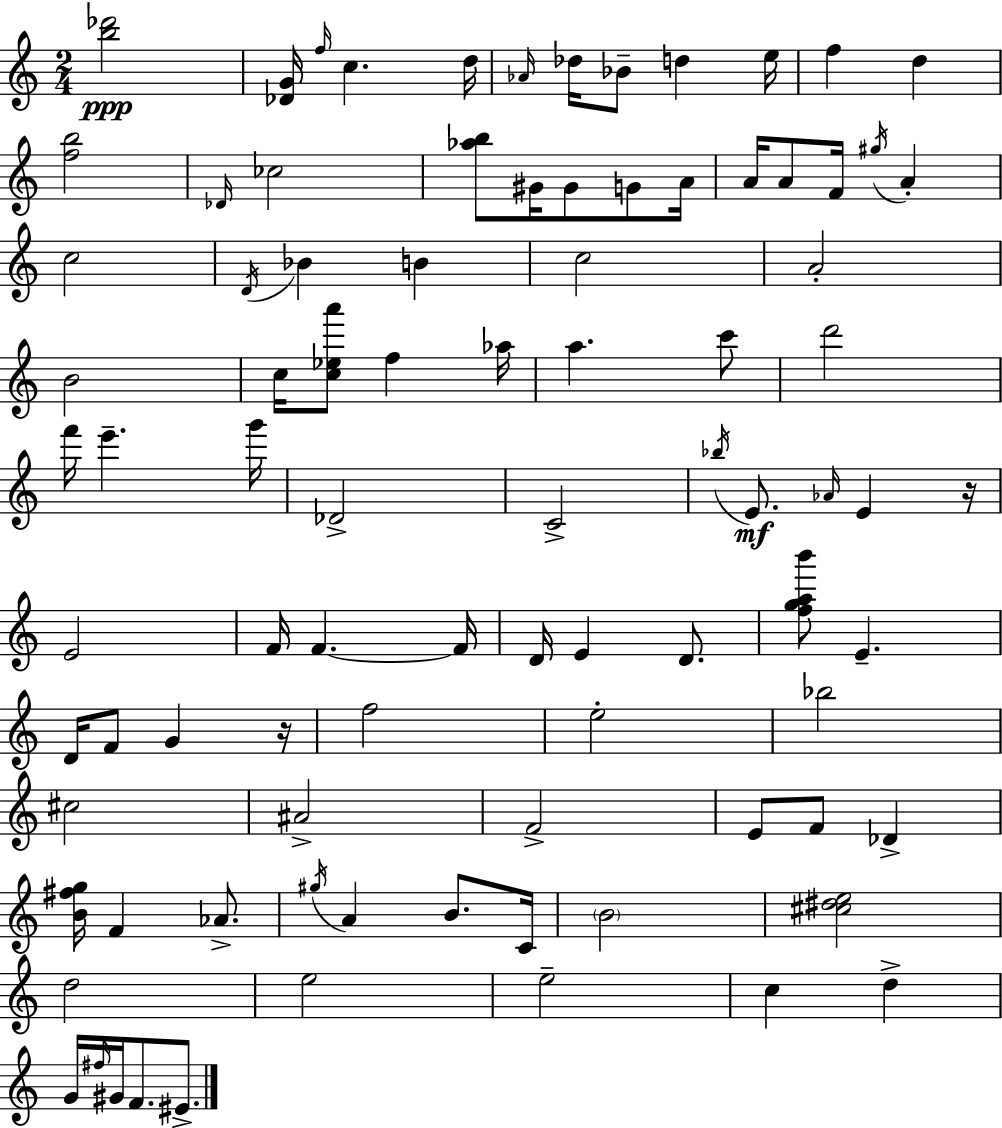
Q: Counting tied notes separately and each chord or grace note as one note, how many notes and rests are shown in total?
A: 90